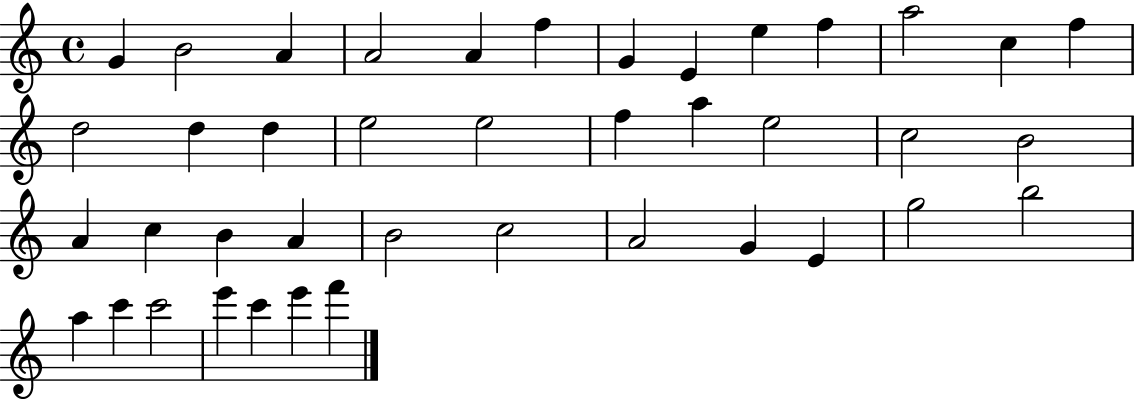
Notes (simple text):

G4/q B4/h A4/q A4/h A4/q F5/q G4/q E4/q E5/q F5/q A5/h C5/q F5/q D5/h D5/q D5/q E5/h E5/h F5/q A5/q E5/h C5/h B4/h A4/q C5/q B4/q A4/q B4/h C5/h A4/h G4/q E4/q G5/h B5/h A5/q C6/q C6/h E6/q C6/q E6/q F6/q